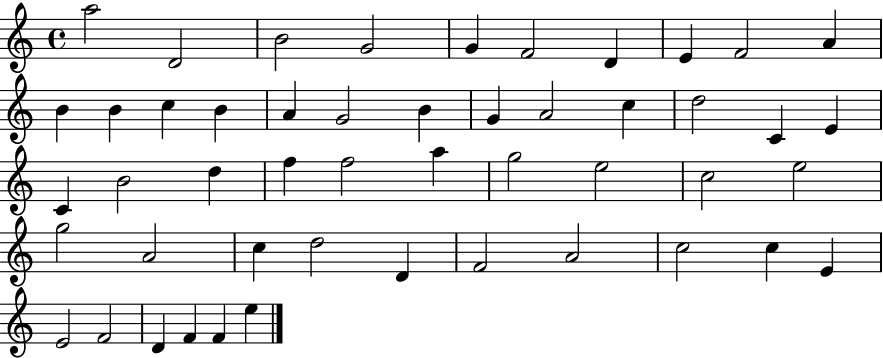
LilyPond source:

{
  \clef treble
  \time 4/4
  \defaultTimeSignature
  \key c \major
  a''2 d'2 | b'2 g'2 | g'4 f'2 d'4 | e'4 f'2 a'4 | \break b'4 b'4 c''4 b'4 | a'4 g'2 b'4 | g'4 a'2 c''4 | d''2 c'4 e'4 | \break c'4 b'2 d''4 | f''4 f''2 a''4 | g''2 e''2 | c''2 e''2 | \break g''2 a'2 | c''4 d''2 d'4 | f'2 a'2 | c''2 c''4 e'4 | \break e'2 f'2 | d'4 f'4 f'4 e''4 | \bar "|."
}